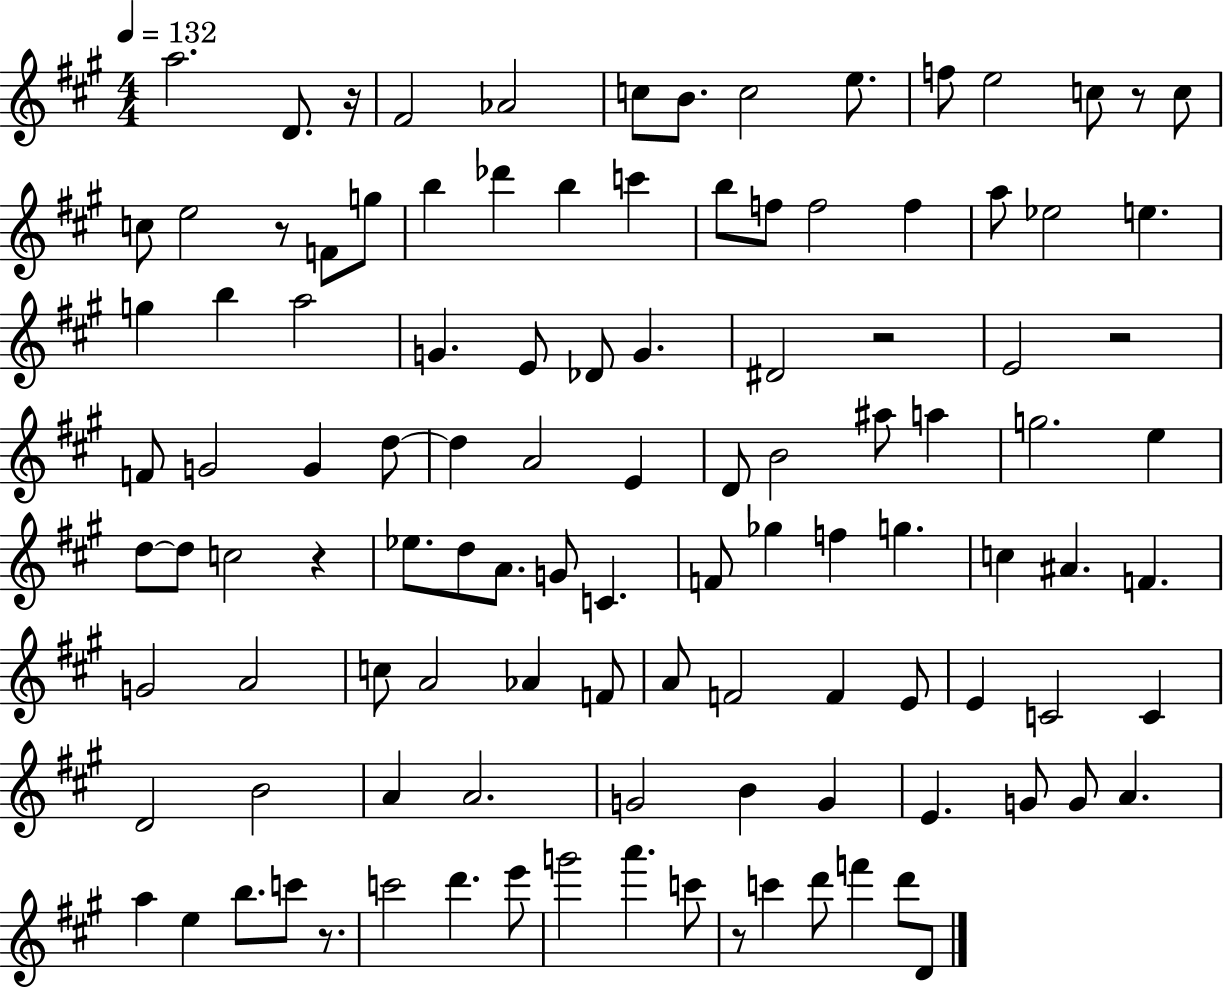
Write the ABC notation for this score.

X:1
T:
M:4/4
L:1/8
Q:1/4=132
K:A
a6 D3/2 z/2 | F4 _A4 | =c B3/2 =c4 e3/2 | =f e4 =c z =c |
=c e4 z =F =g | b2 _d'2 b2 =c'2 | b =f =f4 =f2 | a _e4 =e3 |
=g2 b2 a4 | =G3 E _D =G3 | ^D4 z4 | E4 z4 |
=F =G4 =G2 d- | d2 A4 E2 | D B4 ^a =a2 | =g6 e2 |
d- d =c4 z2 | _e3/2 d A3/2 =G =C3 | =F _g2 =f2 =g3 | =c2 ^A3 =F3 |
=G4 A4 | =c A4 _A2 =F | A =F4 =F2 E | E2 =C4 =C2 |
D4 B4 | A2 A6 | =G4 B2 =G2 | E3 =G =G A3 |
a2 e2 b3/2 =c' z3/2 | =c'4 d'3 e' | =g'4 a'3 =c' | z =c'2 d' =f'2 d' D |]